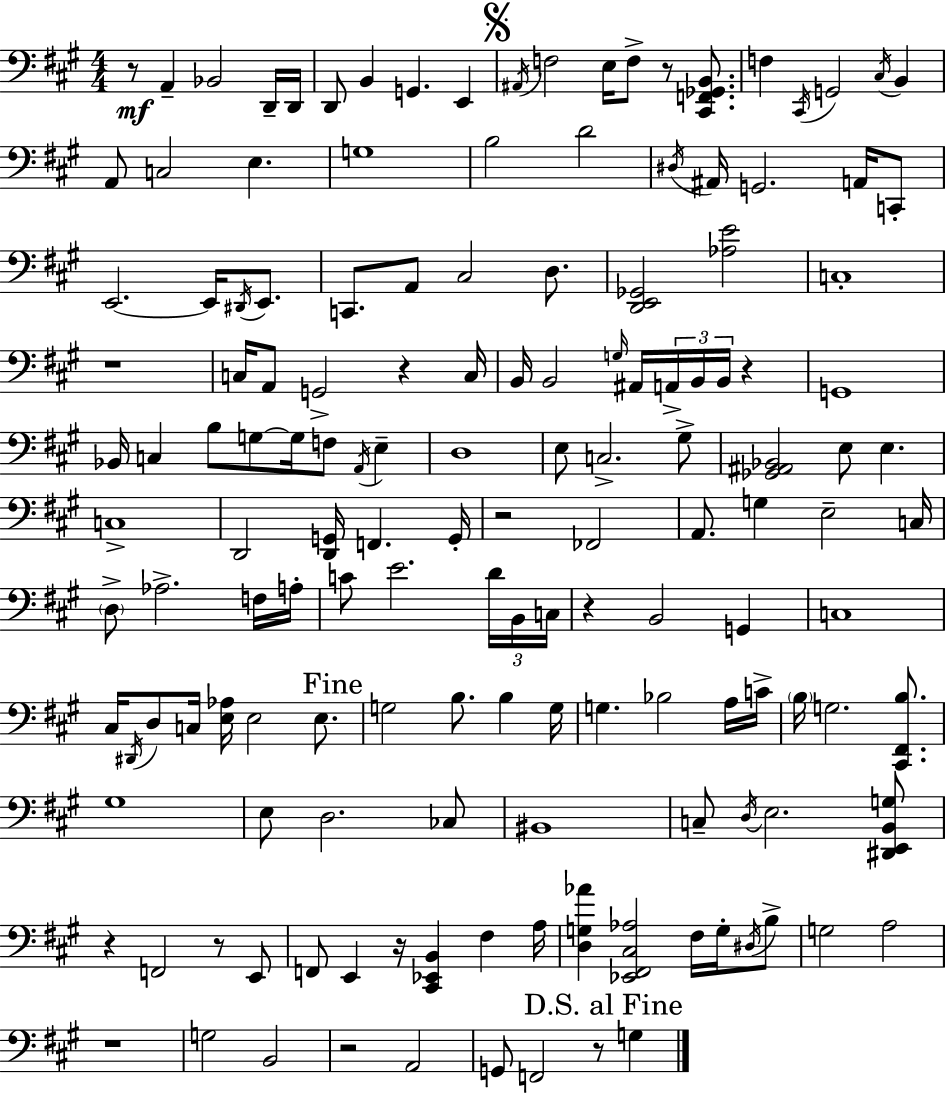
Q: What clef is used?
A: bass